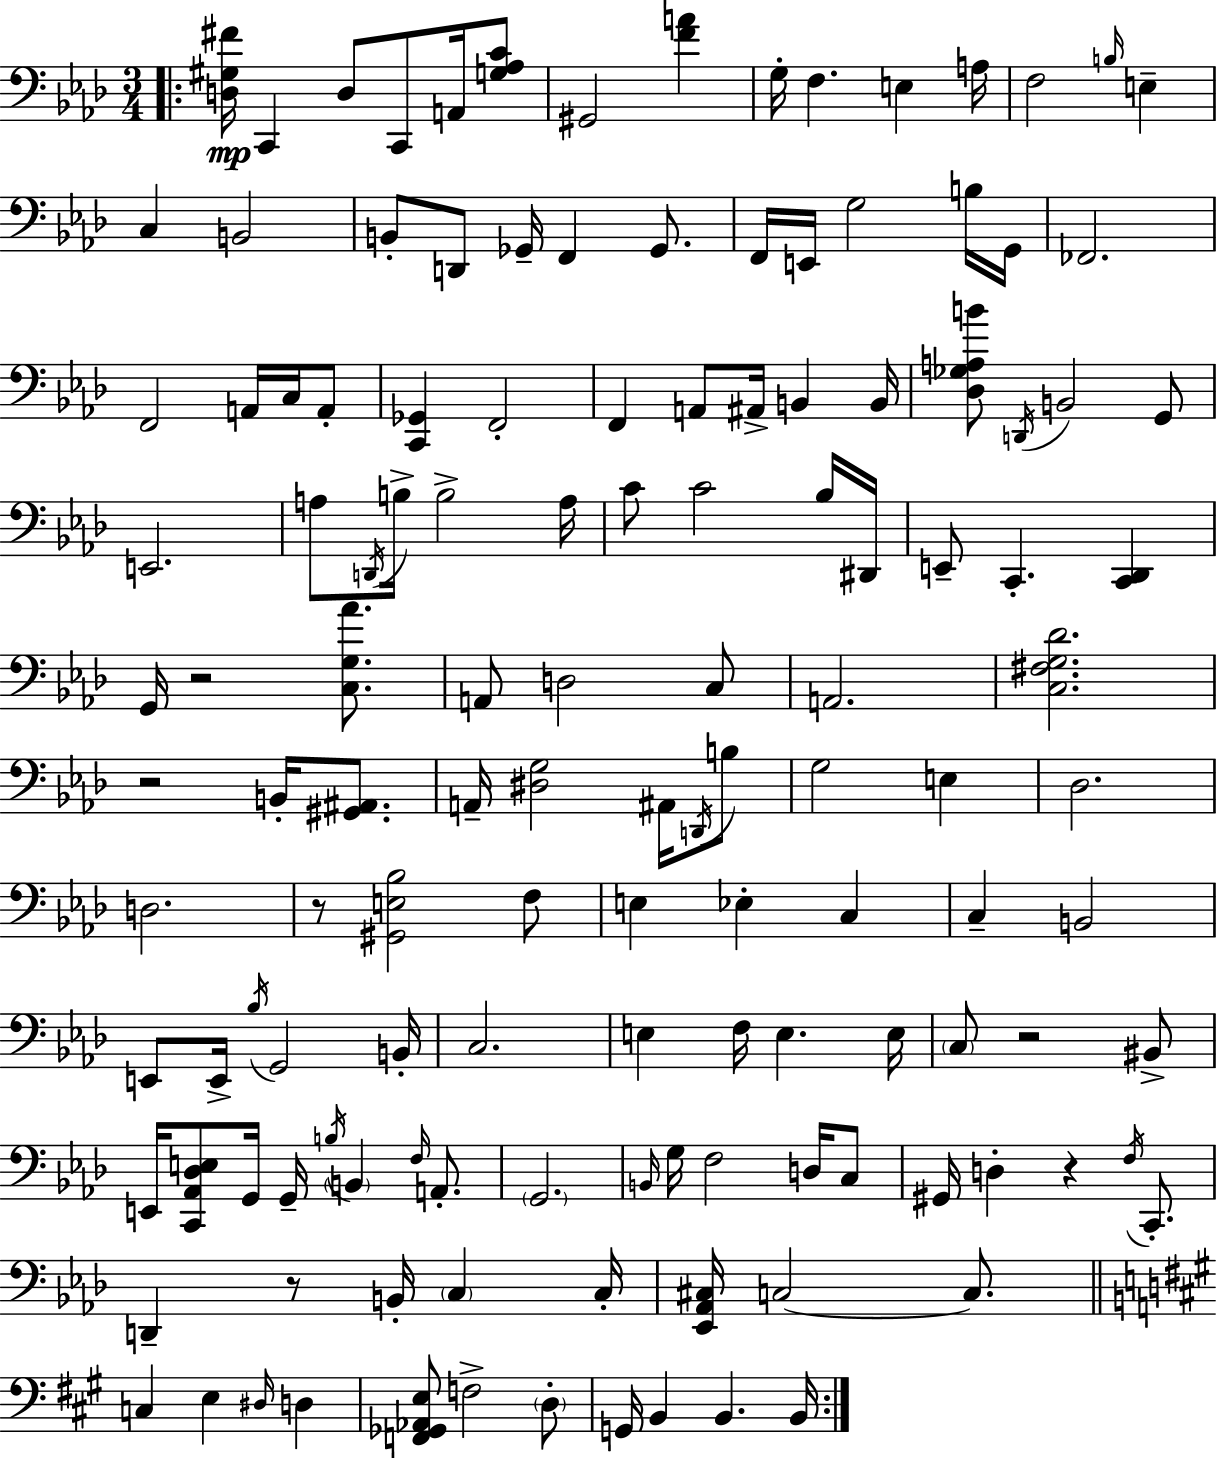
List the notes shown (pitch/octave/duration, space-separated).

[D3,G#3,F#4]/s C2/q D3/e C2/e A2/s [G3,Ab3,C4]/e G#2/h [F4,A4]/q G3/s F3/q. E3/q A3/s F3/h {B3/s} E3/q C3/q B2/h B2/e D2/e Gb2/s F2/q Gb2/e. F2/s E2/s G3/h B3/s G2/s Fb2/h. F2/h A2/s C3/s A2/e [C2,Gb2]/q F2/h F2/q A2/e A#2/s B2/q B2/s [Db3,Gb3,A3,B4]/e {D2/s} B2/h G2/e E2/h. A3/e {D2/s} B3/s B3/h A3/s C4/e C4/h Bb3/s D#2/s E2/e C2/q. [C2,Db2]/q G2/s R/h [C3,G3,Ab4]/e. A2/e D3/h C3/e A2/h. [C3,F#3,G3,Db4]/h. R/h B2/s [G#2,A#2]/e. A2/s [D#3,G3]/h A#2/s {D2/s} B3/e G3/h E3/q Db3/h. D3/h. R/e [G#2,E3,Bb3]/h F3/e E3/q Eb3/q C3/q C3/q B2/h E2/e E2/s {Bb3/s} G2/h B2/s C3/h. E3/q F3/s E3/q. E3/s C3/e R/h B#2/e E2/s [C2,Ab2,Db3,E3]/e G2/s G2/s {B3/s} B2/q {F3/s} A2/e. G2/h. {B2/s} G3/s F3/h D3/s C3/e G#2/s D3/q R/q {F3/s} C2/e. D2/q R/e B2/s C3/q C3/s [Eb2,Ab2,C#3]/s C3/h C3/e. C3/q E3/q {D#3/s} D3/q [F2,Gb2,Ab2,E3]/e F3/h D3/e G2/s B2/q B2/q. B2/s